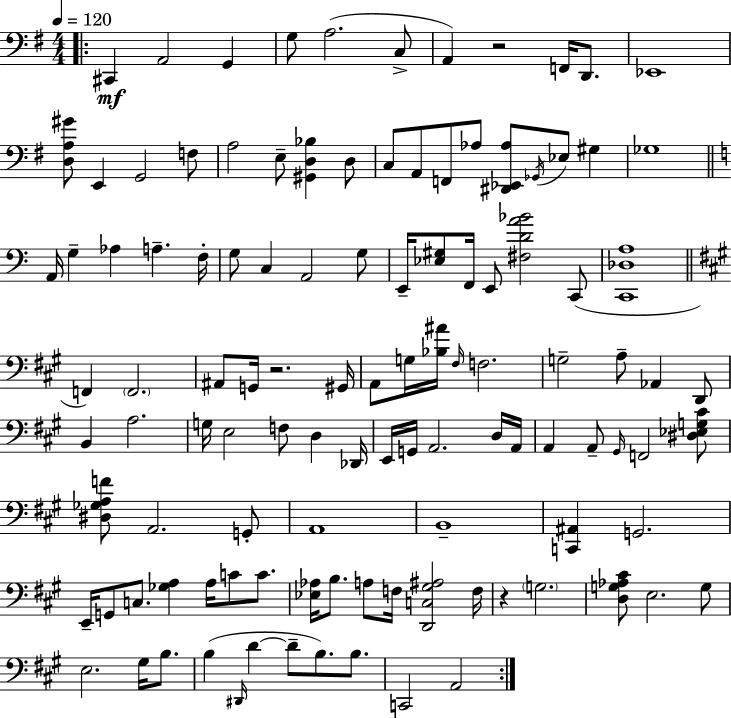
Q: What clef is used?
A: bass